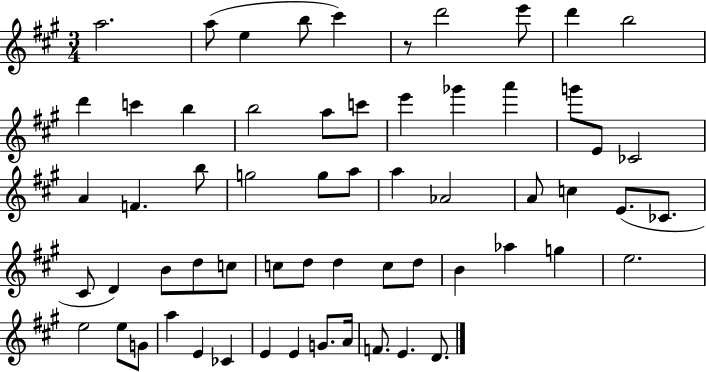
X:1
T:
M:3/4
L:1/8
K:A
a6 | (a e2 b c'2) | z d'4 e' | d'2 b4 |
d'2 =c'2 b2 | b4 a =c' | e'2 _g'2 a'2 | =g' E _C4 |
A2 =F3 b | =g4 =g a | a2 _A4 | A =c2 (E3/2 _C3/2 |
C D2) B d =c | =c d d2 =c d | B2 _a2 =g2 | e6 |
e4 e =G | a2 E2 _C2 | E2 E2 =G3/2 A/2 | =F3/2 E3 D3/2 |]